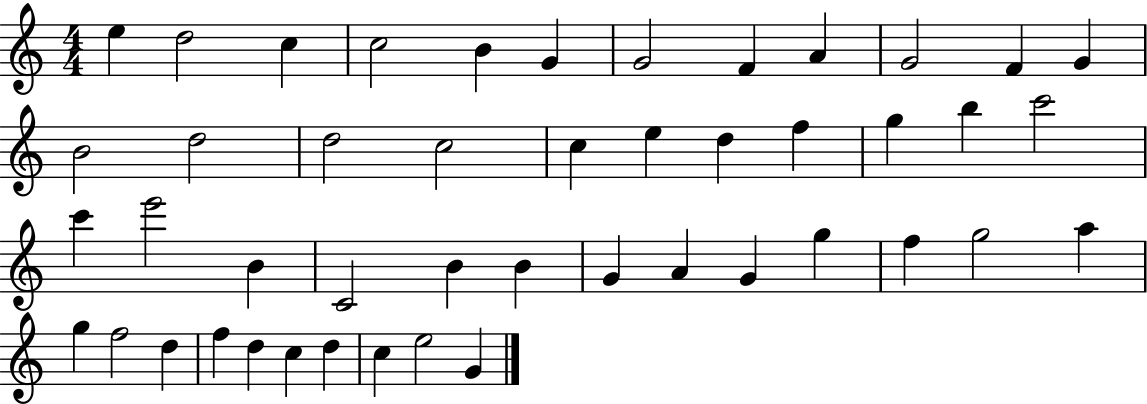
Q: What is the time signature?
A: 4/4